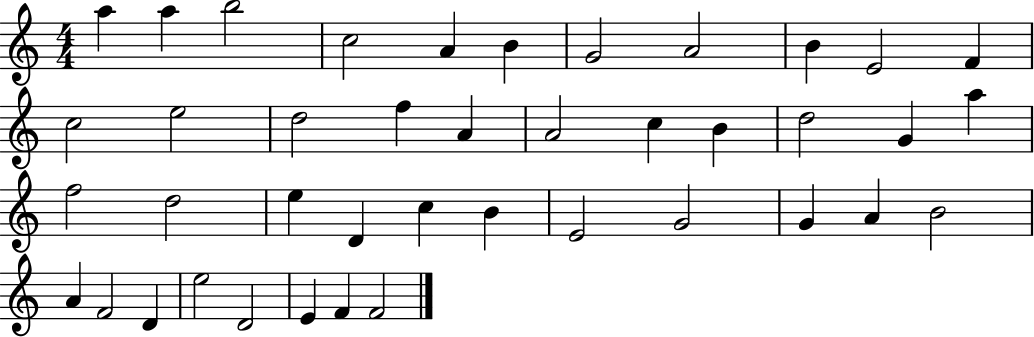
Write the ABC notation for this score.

X:1
T:
M:4/4
L:1/8
K:C
a2 a2 b4 | c4 A2 B2 | G4 A4 | B2 E4 F2 |
c4 e4 | d4 f2 A2 | A4 c2 B2 | d4 G2 a2 |
f4 d4 | e2 D2 c2 B2 | E4 G4 | G2 A2 B4 |
A2 F4 D2 | e4 D4 | E2 F2 F4 |]